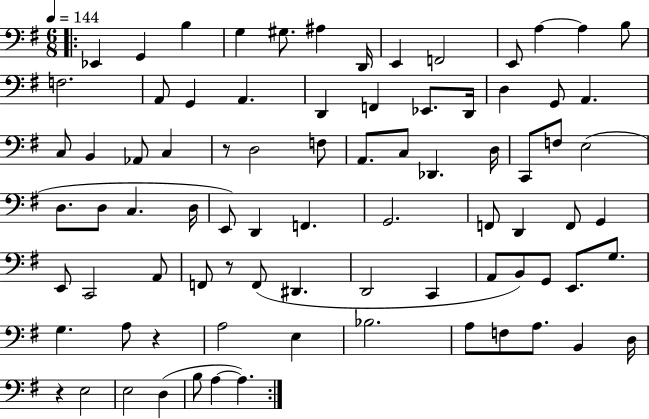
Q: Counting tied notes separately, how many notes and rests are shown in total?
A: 82